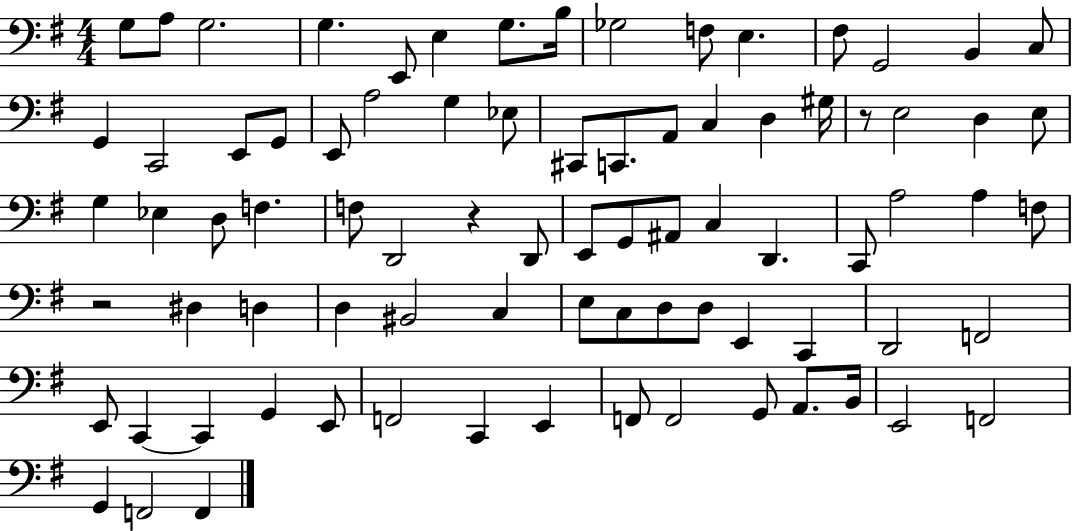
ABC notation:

X:1
T:
M:4/4
L:1/8
K:G clef=bass
G, A, G,6 | G,3 E,, E,2 G,3/2 B,/2 | _G,4 =F, E,3 | F, G,,4 B,,2 C, |
G,,2 C,,4 E,, G,, | E,, A,4 G,2 _E, | ^C,, =C,,3/2 A,, =C,2 D,2 ^G,/2 | z E,4 D,2 E, |
G,2 _E,2 D, =F,3 | =F, D,,4 z2 D,, | E,, G,, ^A,, C,2 D,,3 | C,, A,4 A,2 =F, |
z4 ^D,2 =D,2 | D,2 ^B,,4 C,2 | E, C, D, D, E,,2 C,,2 | D,,4 =F,,4 |
E,, C,,2- C,,2 G,,2 E,, | =F,,4 C,,2 E,,2 | =F,, =F,,4 G,, A,,3/2 B,,/2 | E,,4 =F,,4 |
G,,2 =F,,4 =F,,2 |]